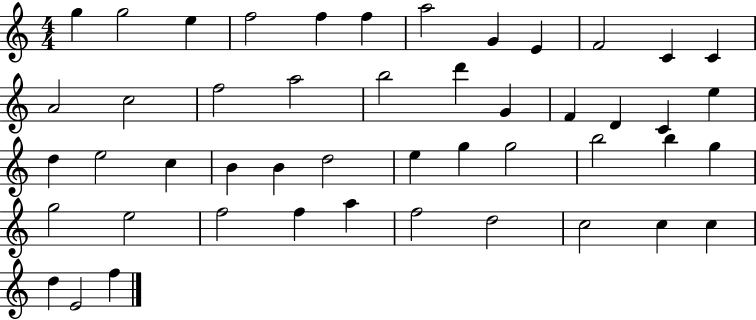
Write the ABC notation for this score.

X:1
T:
M:4/4
L:1/8
K:C
g2 g4 e2 | f4 f2 f2 | a4 G2 E2 | F4 C2 C2 |
A4 c4 | f4 a4 | b4 d'2 G2 | F2 D2 C2 e2 |
d2 e4 c2 | B2 B2 d4 | e2 g2 g4 | b4 b2 g2 |
g4 e4 | f4 f2 a2 | f4 d4 | c4 c2 c2 |
d2 E4 f2 |]